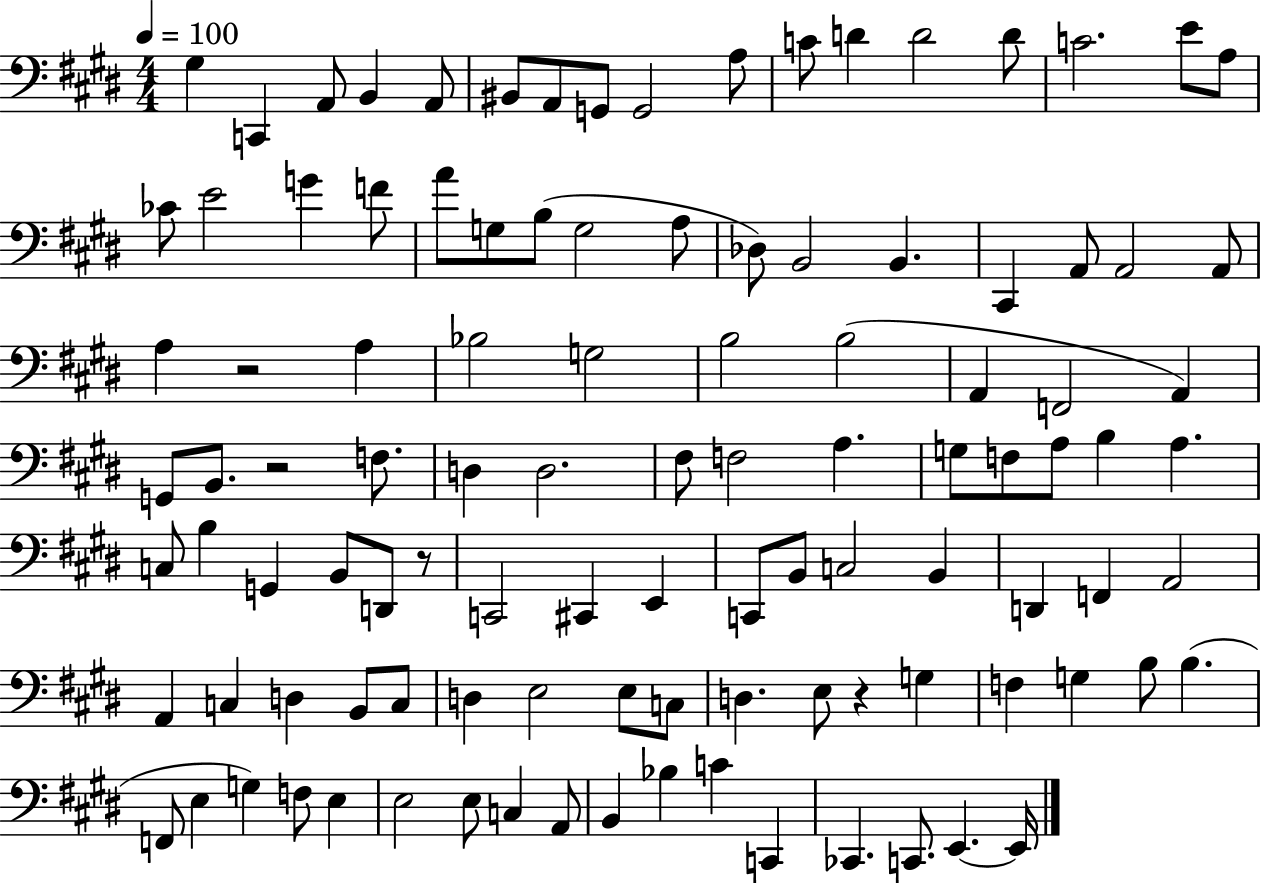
G#3/q C2/q A2/e B2/q A2/e B#2/e A2/e G2/e G2/h A3/e C4/e D4/q D4/h D4/e C4/h. E4/e A3/e Cb4/e E4/h G4/q F4/e A4/e G3/e B3/e G3/h A3/e Db3/e B2/h B2/q. C#2/q A2/e A2/h A2/e A3/q R/h A3/q Bb3/h G3/h B3/h B3/h A2/q F2/h A2/q G2/e B2/e. R/h F3/e. D3/q D3/h. F#3/e F3/h A3/q. G3/e F3/e A3/e B3/q A3/q. C3/e B3/q G2/q B2/e D2/e R/e C2/h C#2/q E2/q C2/e B2/e C3/h B2/q D2/q F2/q A2/h A2/q C3/q D3/q B2/e C3/e D3/q E3/h E3/e C3/e D3/q. E3/e R/q G3/q F3/q G3/q B3/e B3/q. F2/e E3/q G3/q F3/e E3/q E3/h E3/e C3/q A2/e B2/q Bb3/q C4/q C2/q Cb2/q. C2/e. E2/q. E2/s